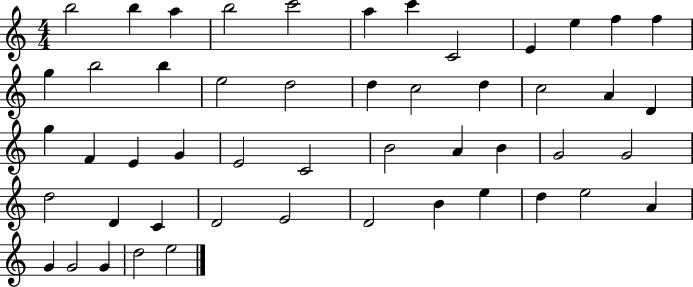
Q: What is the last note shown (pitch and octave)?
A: E5